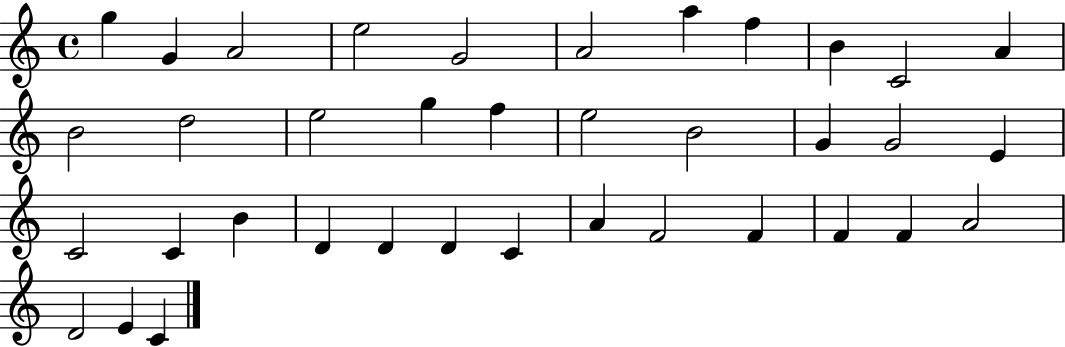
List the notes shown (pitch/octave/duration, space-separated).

G5/q G4/q A4/h E5/h G4/h A4/h A5/q F5/q B4/q C4/h A4/q B4/h D5/h E5/h G5/q F5/q E5/h B4/h G4/q G4/h E4/q C4/h C4/q B4/q D4/q D4/q D4/q C4/q A4/q F4/h F4/q F4/q F4/q A4/h D4/h E4/q C4/q